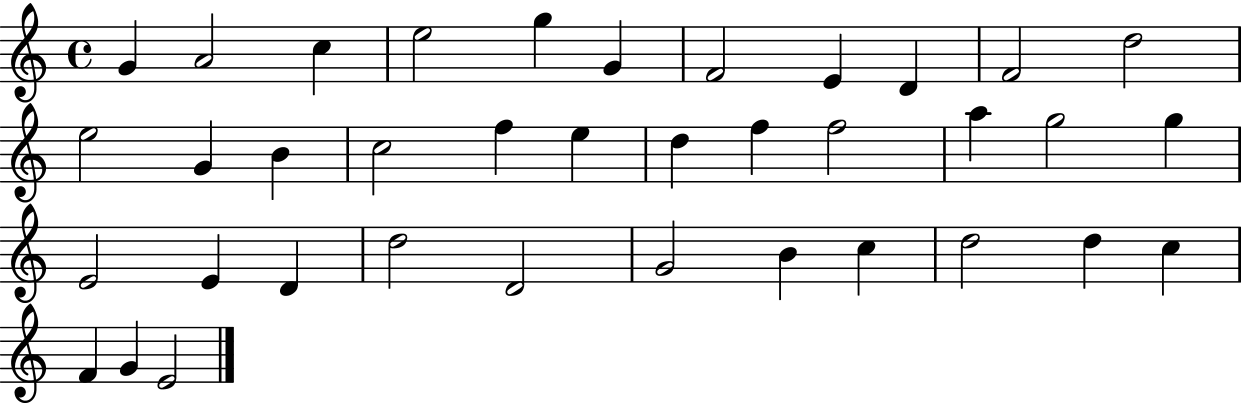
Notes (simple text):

G4/q A4/h C5/q E5/h G5/q G4/q F4/h E4/q D4/q F4/h D5/h E5/h G4/q B4/q C5/h F5/q E5/q D5/q F5/q F5/h A5/q G5/h G5/q E4/h E4/q D4/q D5/h D4/h G4/h B4/q C5/q D5/h D5/q C5/q F4/q G4/q E4/h